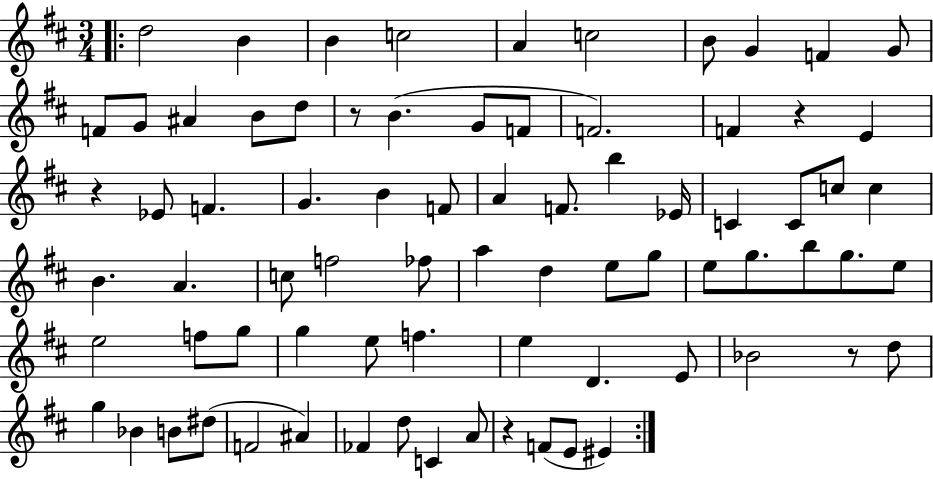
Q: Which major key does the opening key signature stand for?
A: D major